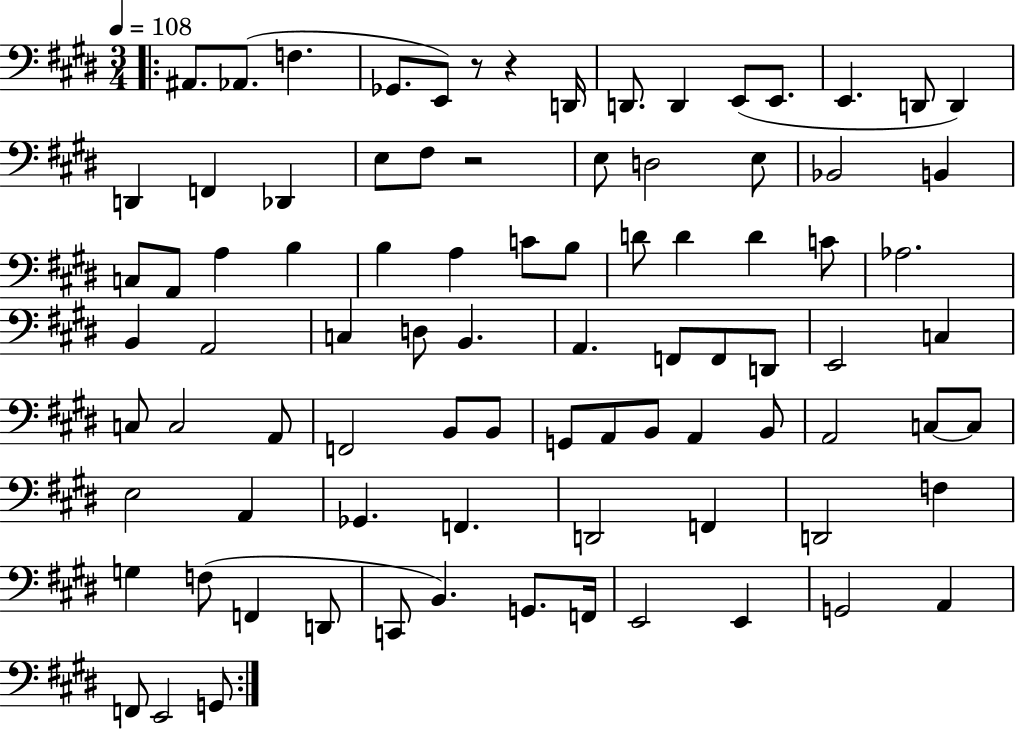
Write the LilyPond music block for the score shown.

{
  \clef bass
  \numericTimeSignature
  \time 3/4
  \key e \major
  \tempo 4 = 108
  \repeat volta 2 { \bar ".|:" ais,8. aes,8.( f4. | ges,8. e,8) r8 r4 d,16 | d,8. d,4 e,8( e,8. | e,4. d,8 d,4) | \break d,4 f,4 des,4 | e8 fis8 r2 | e8 d2 e8 | bes,2 b,4 | \break c8 a,8 a4 b4 | b4 a4 c'8 b8 | d'8 d'4 d'4 c'8 | aes2. | \break b,4 a,2 | c4 d8 b,4. | a,4. f,8 f,8 d,8 | e,2 c4 | \break c8 c2 a,8 | f,2 b,8 b,8 | g,8 a,8 b,8 a,4 b,8 | a,2 c8~ c8 | \break e2 a,4 | ges,4. f,4. | d,2 f,4 | d,2 f4 | \break g4 f8( f,4 d,8 | c,8 b,4.) g,8. f,16 | e,2 e,4 | g,2 a,4 | \break f,8 e,2 g,8 | }
}